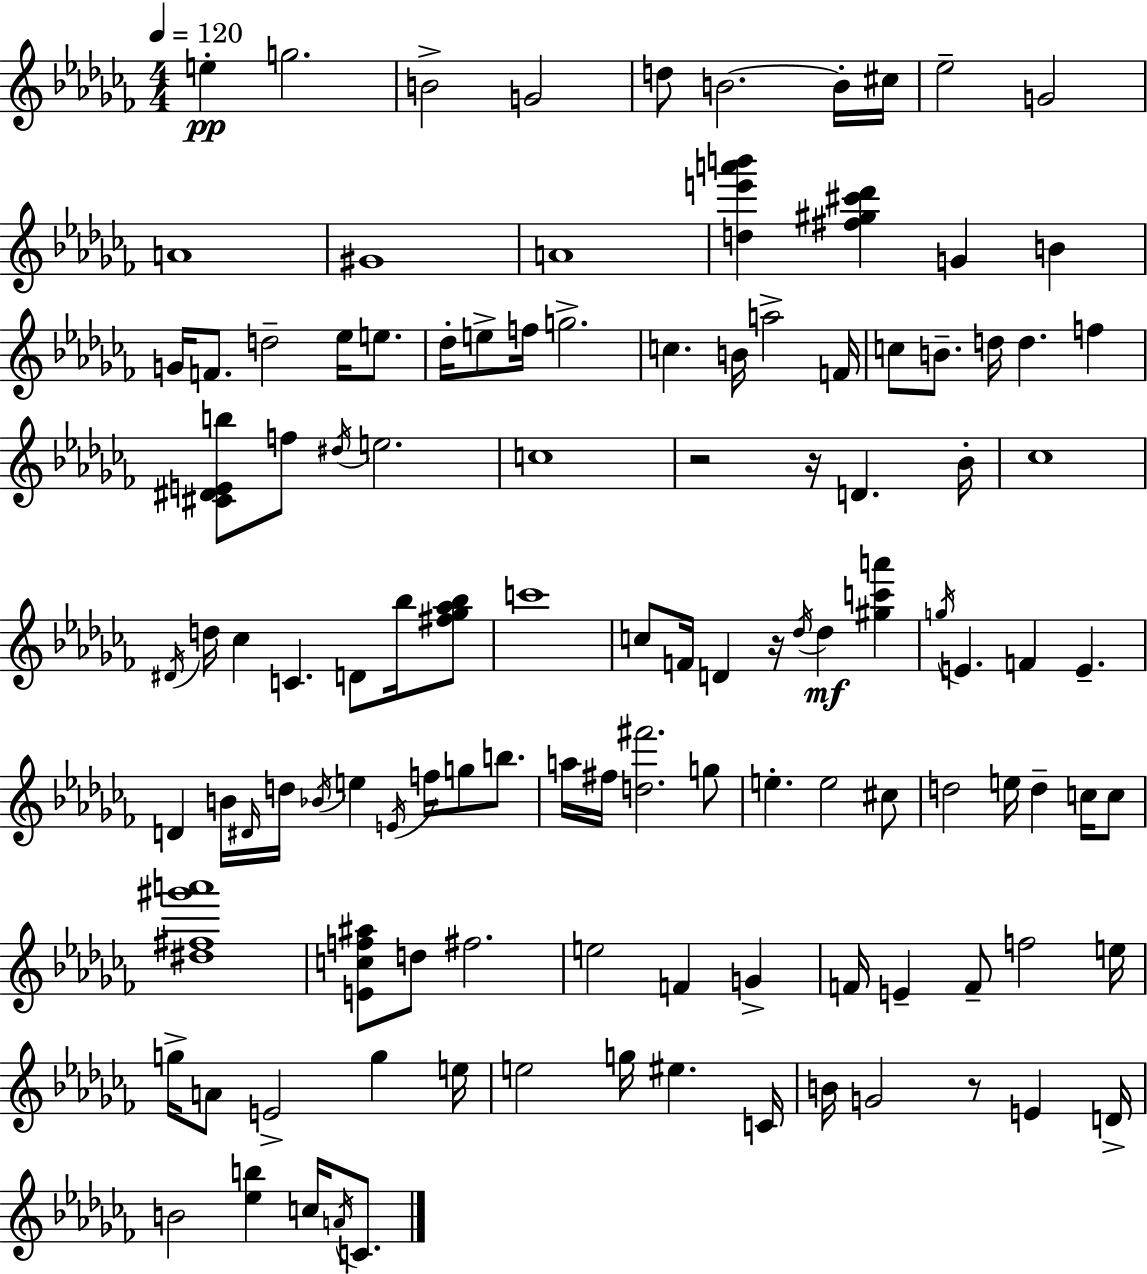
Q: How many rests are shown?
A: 4